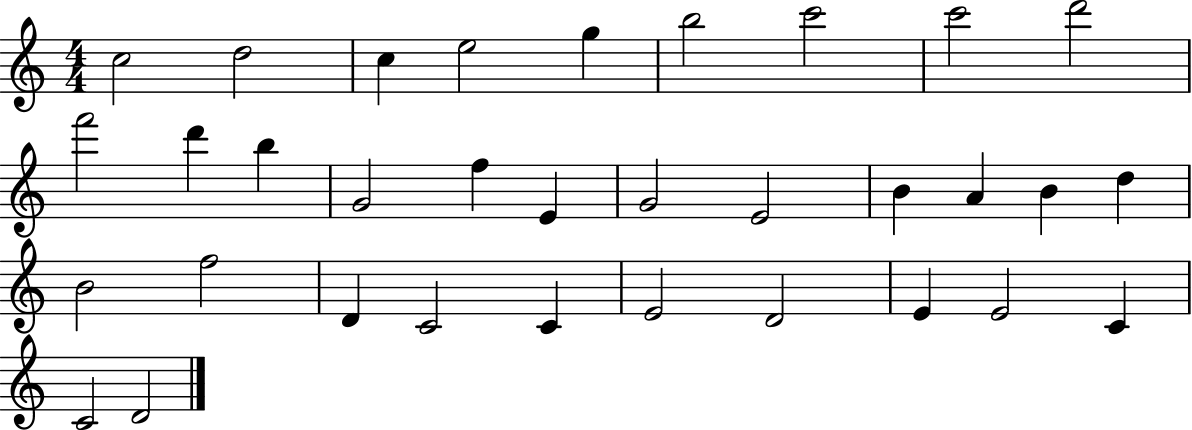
{
  \clef treble
  \numericTimeSignature
  \time 4/4
  \key c \major
  c''2 d''2 | c''4 e''2 g''4 | b''2 c'''2 | c'''2 d'''2 | \break f'''2 d'''4 b''4 | g'2 f''4 e'4 | g'2 e'2 | b'4 a'4 b'4 d''4 | \break b'2 f''2 | d'4 c'2 c'4 | e'2 d'2 | e'4 e'2 c'4 | \break c'2 d'2 | \bar "|."
}